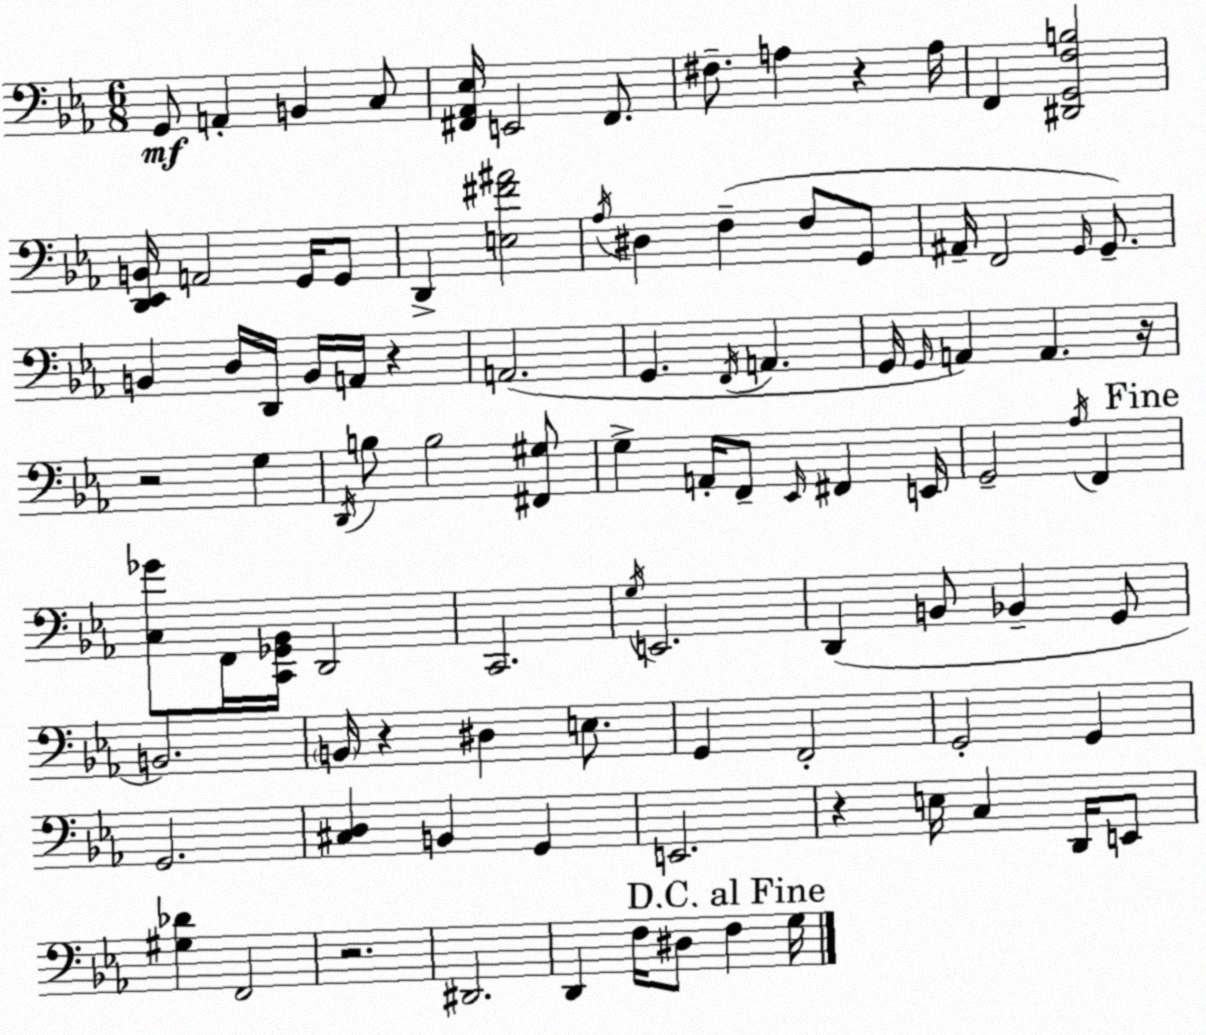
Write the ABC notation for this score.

X:1
T:
M:6/8
L:1/8
K:Eb clef=bass
!mf!G,, .=A,,2 =B,,2 C, | [^F,,A,,E,]/2 =E,,4 ^F,,3/2 | !tenuto!^F,3/2 =A,2 z2 =A,/2 | F,,2 [^D,,G,,F,=B,]4 |
[D,,E,,=B,,]/2 =A,,4 G,,/2 G,, | !accent!D,,2 [=E,^F^A]4 | {/A,/2} ^D,2 (!tenuto!F,2 F, G,, | !tenuto!^A,,/2 F,,4 {G,,/2} !tenuto!G,,3/2) |
=B,,2 D,/2 D,,/2 =B,,/2 =A,,/2 z2 | (=A,,6 | G,,3 {/F,,/2} =A,,3 | G,,/2 {G,,/2} =A,,2) =A,,3 z/2 |
z4 G,2 | {/D,,/2} =B, =B,4 [^F,,^G,] | !accent!G,2 .=A,,/2 !tenuto!F,, {E,,/2} ^F,,2 =E,,/2 | !tenuto!G,,4 {/A,/2} F,,2 "^Fine"|
[C,_G] F,,/2 [C,,_G,,B,,]/2 D,,4 | C,,6 | {/G,/2} =E,,6 | (D,,2 =B,, !tenuto!_B,,2 G,, |
=B,,6) | =B,,/2 z2 ^D,2 =E,3/2 | G,,2 .F,,4 | .G,,4 G,,2 |
G,,6 | [^C,D,]2 =B,,2 G,,2 | =E,,6 | z2 =E,/2 C,2 D,,/2 =E,, |
[^G,_D]2 F,,4 | z6 | ^D,,6 | D,,2 F,/2 ^D, F,2 G,/2 "^D.C. al Fine"|]